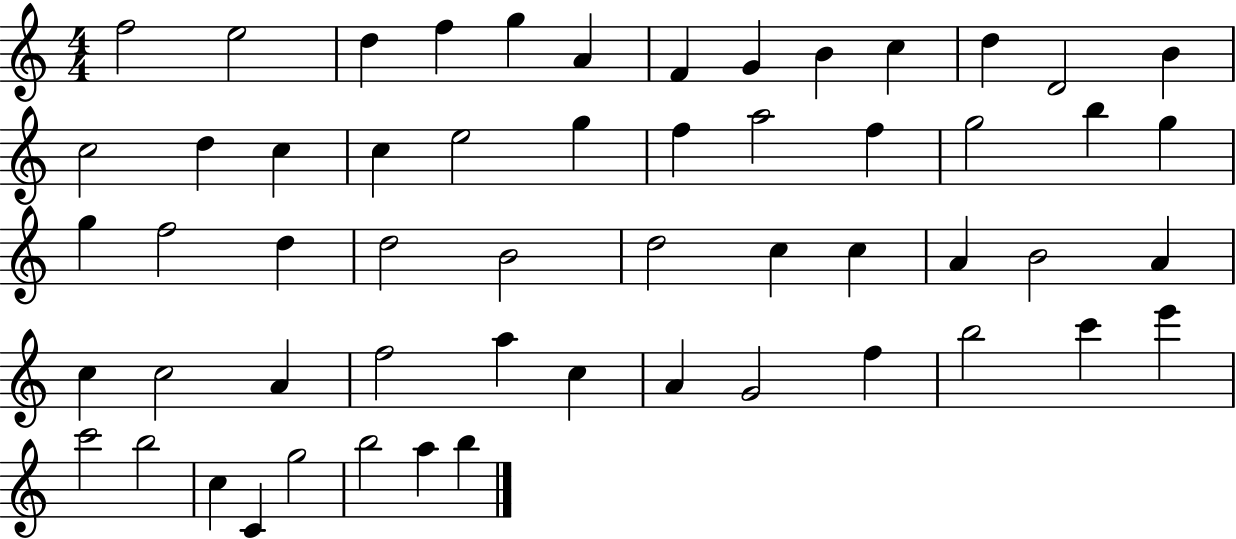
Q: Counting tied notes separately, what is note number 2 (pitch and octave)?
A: E5